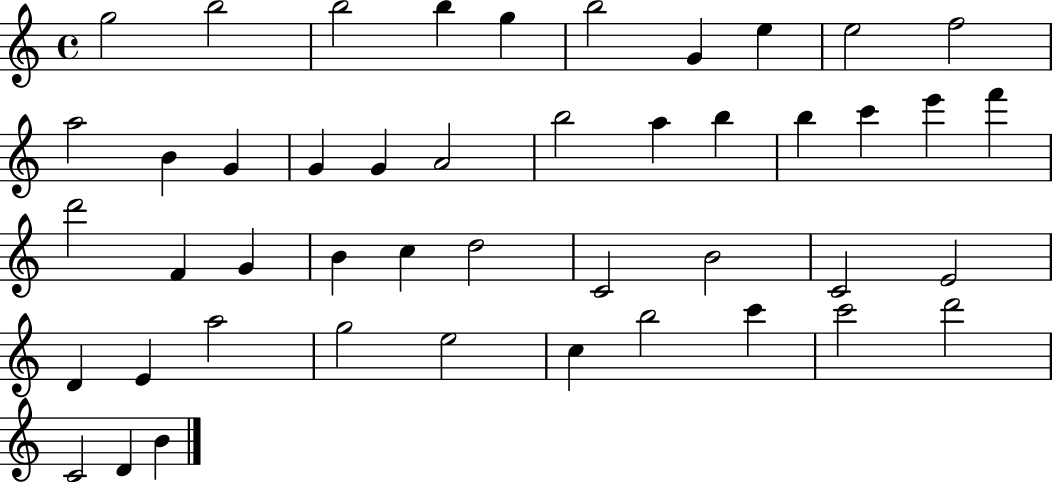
{
  \clef treble
  \time 4/4
  \defaultTimeSignature
  \key c \major
  g''2 b''2 | b''2 b''4 g''4 | b''2 g'4 e''4 | e''2 f''2 | \break a''2 b'4 g'4 | g'4 g'4 a'2 | b''2 a''4 b''4 | b''4 c'''4 e'''4 f'''4 | \break d'''2 f'4 g'4 | b'4 c''4 d''2 | c'2 b'2 | c'2 e'2 | \break d'4 e'4 a''2 | g''2 e''2 | c''4 b''2 c'''4 | c'''2 d'''2 | \break c'2 d'4 b'4 | \bar "|."
}